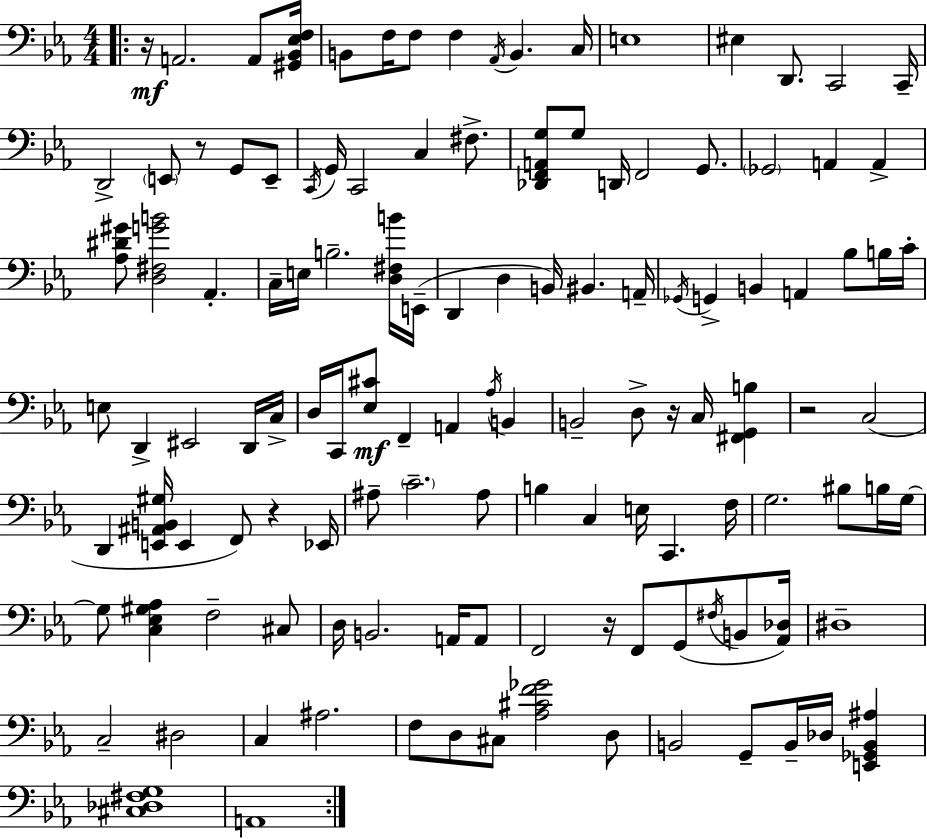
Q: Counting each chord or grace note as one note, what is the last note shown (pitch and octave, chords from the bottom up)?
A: A2